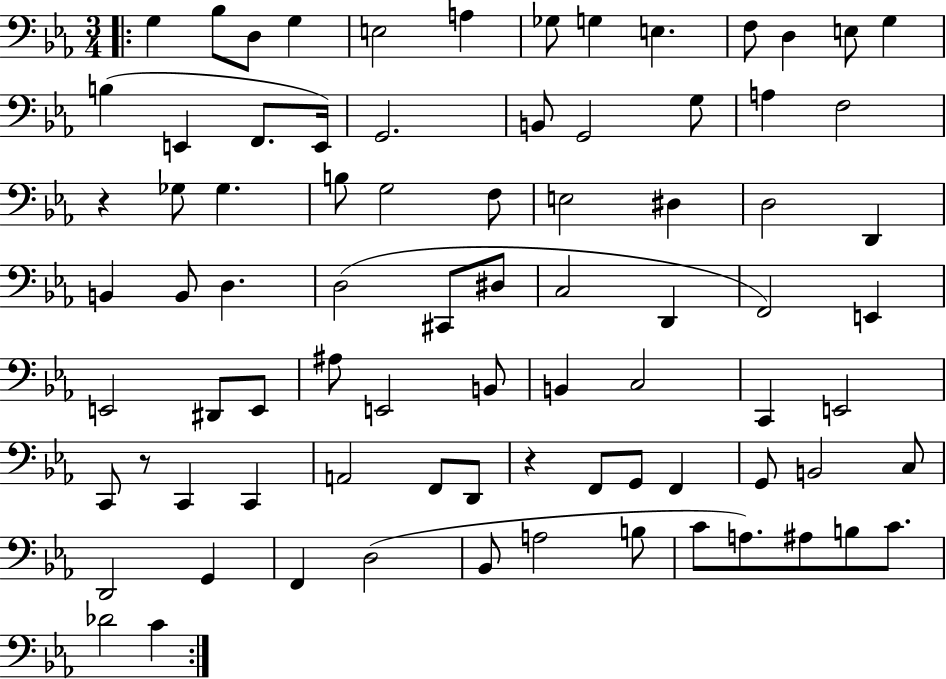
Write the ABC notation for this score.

X:1
T:
M:3/4
L:1/8
K:Eb clef=bass
|: G,2 B, D, G,2 | =E,4 =A,2 | _G, =G,2 =E,3 | F, D,2 =E, G,2 |
(=B,2 =E,,2 F,,3/2 =E,,/2) | G,,6 | =B,, G,,4 G, | =A,2 F,4 |
z2 _G, _G,3 | =B, G,4 F, | =E,4 ^D,2 | D,4 D,,2 |
=B,,2 =B,, D,3 | (D,4 ^C,, ^D, | C,4 D,,2 | F,,4) =E,,2 |
=E,,4 ^D,, =E,, | ^A, =E,,4 =B,, | =B,,2 C,4 | C,,2 =E,,4 |
C,, z C,,2 C,,2 | =A,,4 F,, D,, | z2 F,, G,, F,,2 | G,, =B,,4 C, |
D,,4 G,,2 | F,,2 (D,4 | B,, =A,4 =B, | C =A,3/2) ^A, =B, C3/2 |
_D4 C2 :|